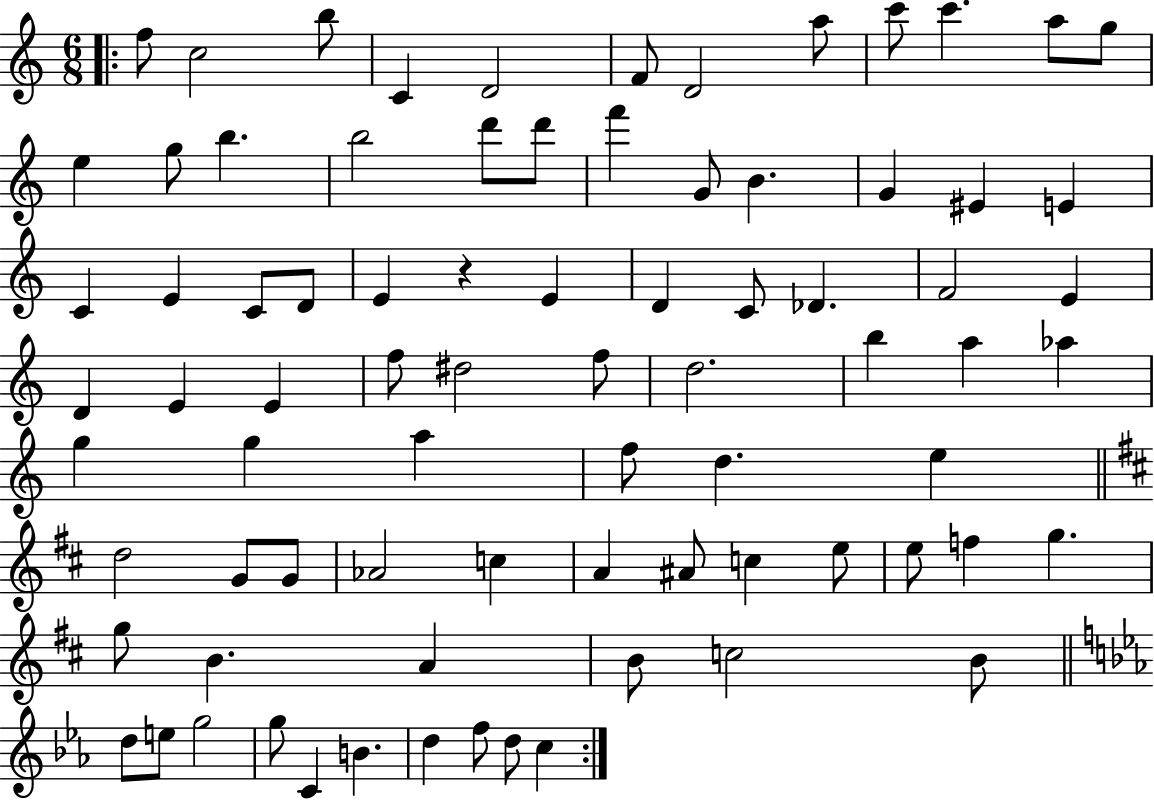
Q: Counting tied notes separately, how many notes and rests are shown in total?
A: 80